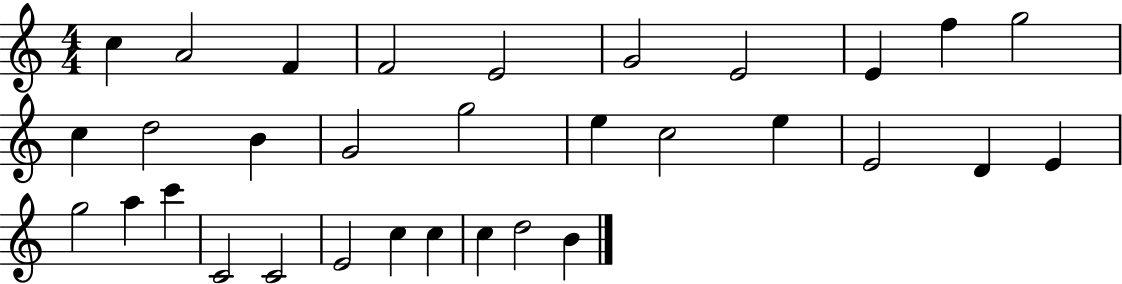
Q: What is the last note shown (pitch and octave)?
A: B4